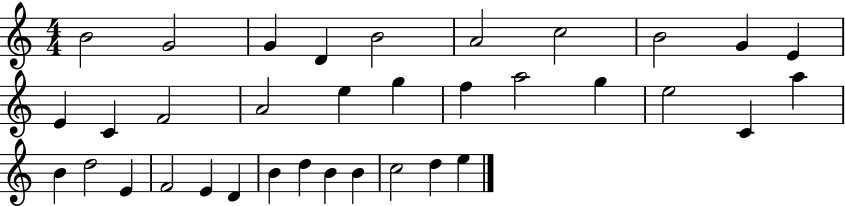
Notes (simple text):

B4/h G4/h G4/q D4/q B4/h A4/h C5/h B4/h G4/q E4/q E4/q C4/q F4/h A4/h E5/q G5/q F5/q A5/h G5/q E5/h C4/q A5/q B4/q D5/h E4/q F4/h E4/q D4/q B4/q D5/q B4/q B4/q C5/h D5/q E5/q